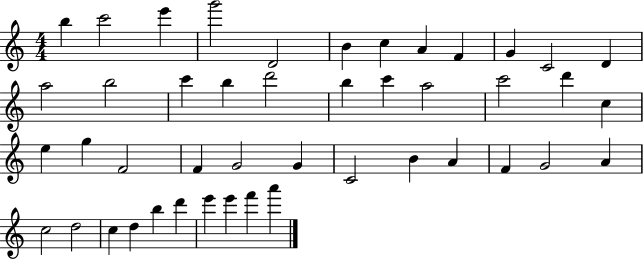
B5/q C6/h E6/q G6/h D4/h B4/q C5/q A4/q F4/q G4/q C4/h D4/q A5/h B5/h C6/q B5/q D6/h B5/q C6/q A5/h C6/h D6/q C5/q E5/q G5/q F4/h F4/q G4/h G4/q C4/h B4/q A4/q F4/q G4/h A4/q C5/h D5/h C5/q D5/q B5/q D6/q E6/q E6/q F6/q A6/q